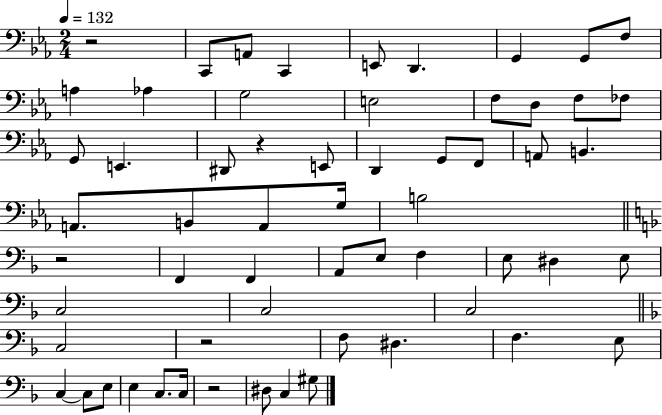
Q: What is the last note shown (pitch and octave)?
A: G#3